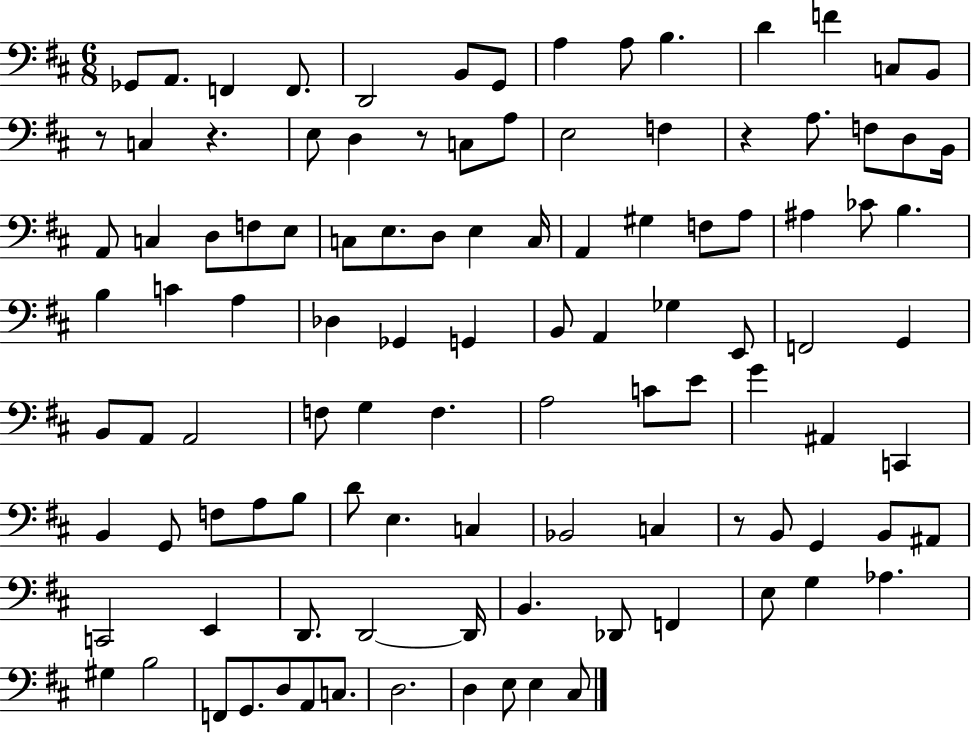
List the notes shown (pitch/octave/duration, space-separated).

Gb2/e A2/e. F2/q F2/e. D2/h B2/e G2/e A3/q A3/e B3/q. D4/q F4/q C3/e B2/e R/e C3/q R/q. E3/e D3/q R/e C3/e A3/e E3/h F3/q R/q A3/e. F3/e D3/e B2/s A2/e C3/q D3/e F3/e E3/e C3/e E3/e. D3/e E3/q C3/s A2/q G#3/q F3/e A3/e A#3/q Cb4/e B3/q. B3/q C4/q A3/q Db3/q Gb2/q G2/q B2/e A2/q Gb3/q E2/e F2/h G2/q B2/e A2/e A2/h F3/e G3/q F3/q. A3/h C4/e E4/e G4/q A#2/q C2/q B2/q G2/e F3/e A3/e B3/e D4/e E3/q. C3/q Bb2/h C3/q R/e B2/e G2/q B2/e A#2/e C2/h E2/q D2/e. D2/h D2/s B2/q. Db2/e F2/q E3/e G3/q Ab3/q. G#3/q B3/h F2/e G2/e. D3/e A2/e C3/e. D3/h. D3/q E3/e E3/q C#3/e